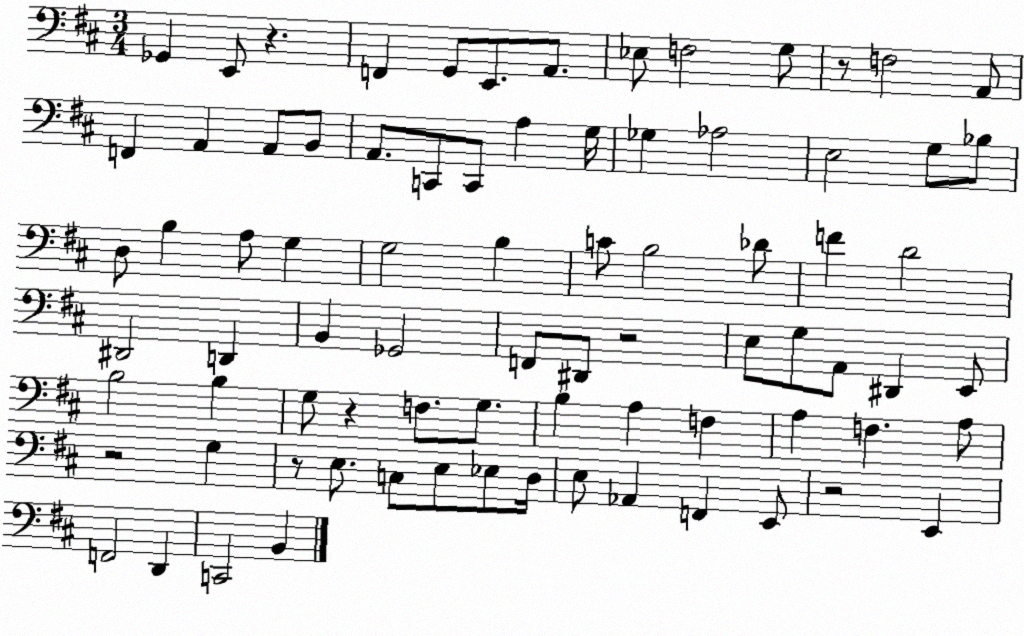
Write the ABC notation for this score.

X:1
T:
M:3/4
L:1/8
K:D clef=bass
_G,,2 E,, z3 | =F,,2 G,, E,,3/2 A,,3/2 | _E, =F,4 G, | z =F,4 A,, |
=F,,2 A,,2 A,, B,, | A,,3/2 =C,, =C,, A,2 G,/2 | _G,2 _A,4 | E,4 G, _B, |
D, B,2 A, G,2 | G,4 B,2 | =C B,4 _D | =F2 D4 |
^D,,4 =D,,2 | B,,2 _G,,4 | =F,, ^D,, z4 | E, G, A,, ^D,,2 E,, |
B,4 B,2 | G, z2 =F,3/2 G,3/2 | B,2 A,2 =F,2 | A,2 =F,3 A, |
z4 G,2 | z E,3/2 =C, E, _E, D,/2 | E, _A,,2 =F,,2 E,, | z4 E,,2 |
=F,,4 D,,2 | =C,,4 B,,2 |]